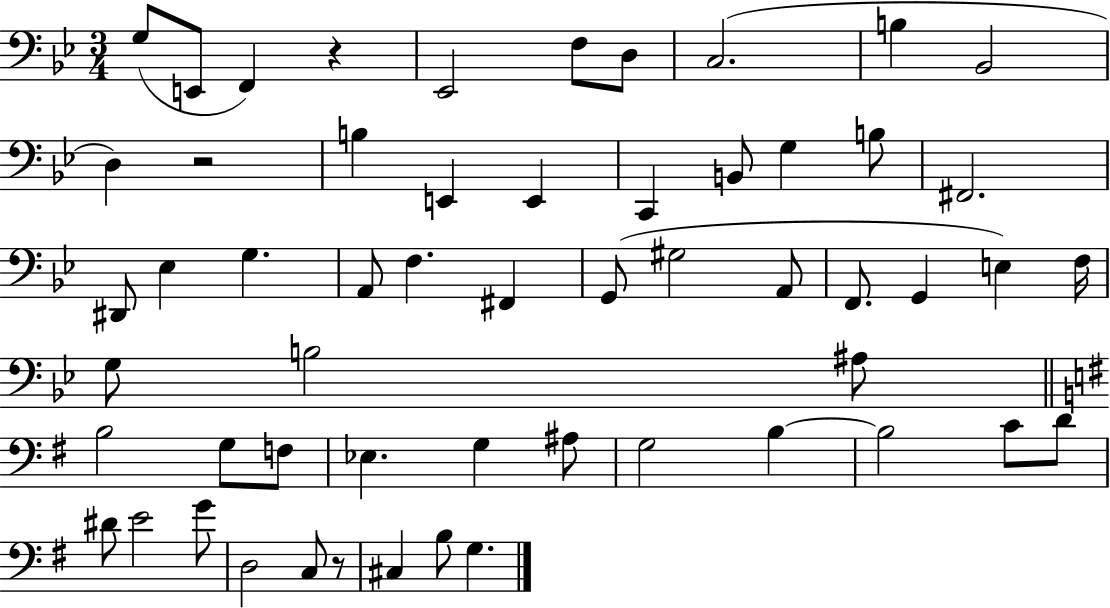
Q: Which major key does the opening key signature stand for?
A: Bb major